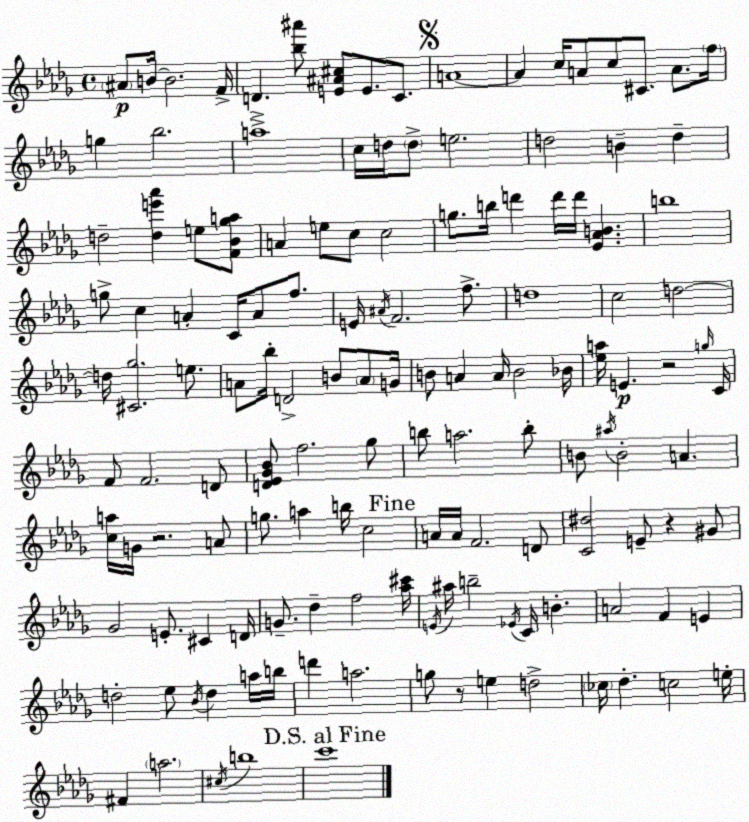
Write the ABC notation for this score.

X:1
T:
M:C
L:1/8
K:Bbm
!p!^A =B/2- =B6 !accent!F/2 | !accent!=D3 [b^a'] [=E^A^c] =E3/2 =C3/2 !segno!| =A8- | =A2 c/2 =A c ^C3/2 =A3/2 f/2 |
=g2 b6 | !accent!=a8 | c/2 =d/2 !accent!=d =e6 | =d4 !tenuto!=B2 !tenuto!=d2 |
!tenuto!=d4 [=d=e'a']2 =e [FBg=a] | =A2 =e c c4 | =g3/2 =b/2 =d'2 =d'/2 =d'/2 [EA=B]3 | =b8 |
!accent!=g c2 .=A2 C/2 =A f3/2 | =E/2 {/^A/2} F6 !accent!f3/2 | =d8 | c4 =d4- |
=d/2 [^Cg]6 =e3/2 | =A .b/2 !accent!=D4 =B =A =G/2 | =B =A2 =A/2 =B4 _B/2 | [e=a]/2 !p!=E3 z4 {=g/2} C/2 |
F F6 =D | [=DEGB] f6 g | =b =a6 .=b | =B {/^a/2} .=B4 =A3 |
[c=a]/2 =G/2 z6 =A | =g3/2 =a2 =b/2 c4 "^Fine"| =A/2 =A/2 F6 =D | [C^d]4 !tenuto!=E z2 ^G |
G4 .=E3/2 ^C2 =D/2 | !tenuto!=G3/2 !tenuto!d2 f4 [a^c']/2 | {/=E/2} ^a/2 !tenuto!=b4 {/_E/2} C/2 .=B3 | =A4 F2 =E2 |
.=d4 e {/B/2} =d2 =a/2 =b/2 | =d'2 =a6 | =g z =e2 !accent!=d4 | _c/2 .d3 =c4 .=e/2 |
^F2 =a6 | {/^c/2} =b8 | c'8 "^D.S. al Fine"|]